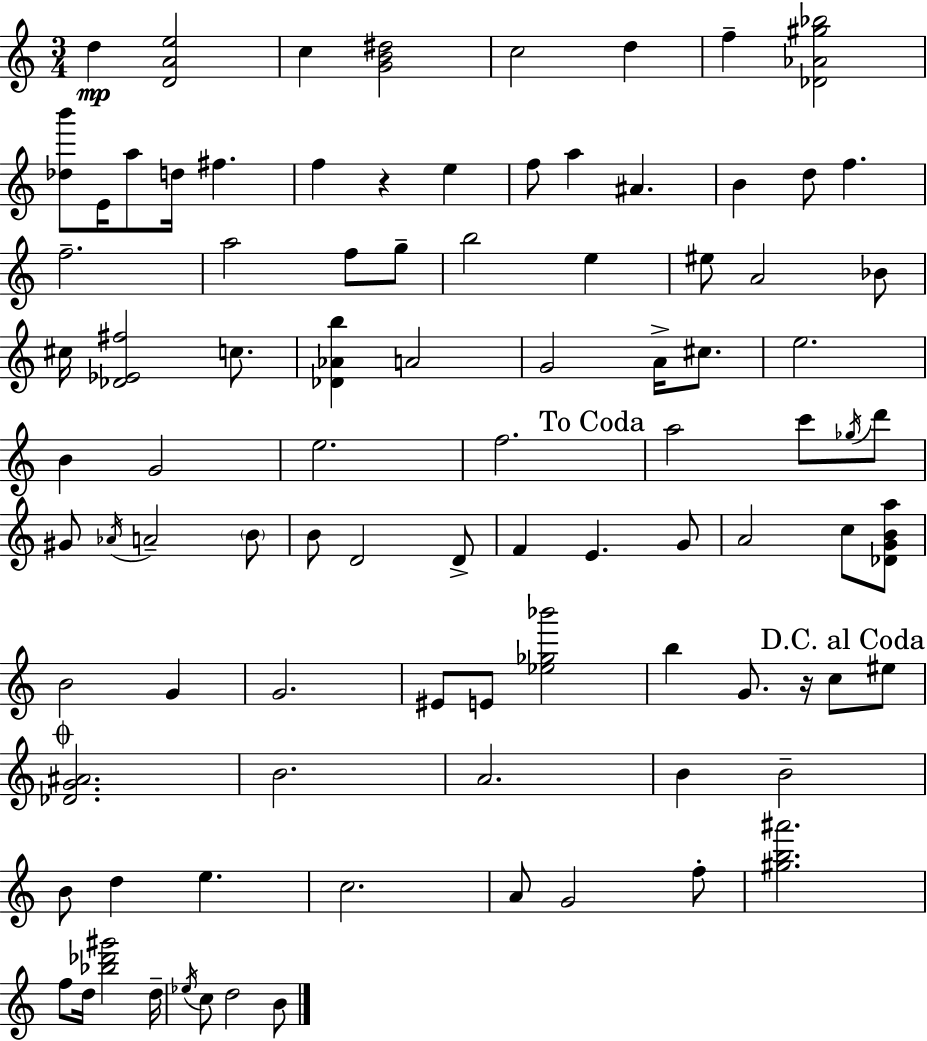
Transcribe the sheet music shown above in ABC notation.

X:1
T:
M:3/4
L:1/8
K:C
!mp!d2 [DAe]4 | c2 [GB^d]4 | c4 d2 | !tenuto!f2 [_D_A^g_b]4 |
[_db'] E/2 a =d/2 ^f3 | f2 z2 e2 | f a2 ^A3 | B2 d f3 |
!tenuto!f6 | a4 f !tenuto!g | b4 e2 | ^e A4 _B |
^c/2 [_D_E^f]4 =c3/2 | [_D_Ab]2 =A4 | G4 !accent!A/2 ^c3/2 | e6 |
B2 G4 | e6 | f6 "^To Coda"| a4 c' {/_g/2} d' |
^G {/_A/2} !tenuto!=A4 B | B D4 !accent!D | F2 E3 G | A4 c [_DGBa] |
B4 G2 | G6 | ^E =E [_e_g_b']4 | b2 G3/2 z/2 c ^e "^D.C. al Coda"|
!coda![_DG^A]6 | B6 | A6 | B2 !tenuto!B4 |
B d2 e3 | c6 | A G4 .f | [^gb^a']6 |
f d/2 [_b_d'^g']4 !tenuto!=d/2 | {/_e/2} c d4 B |]